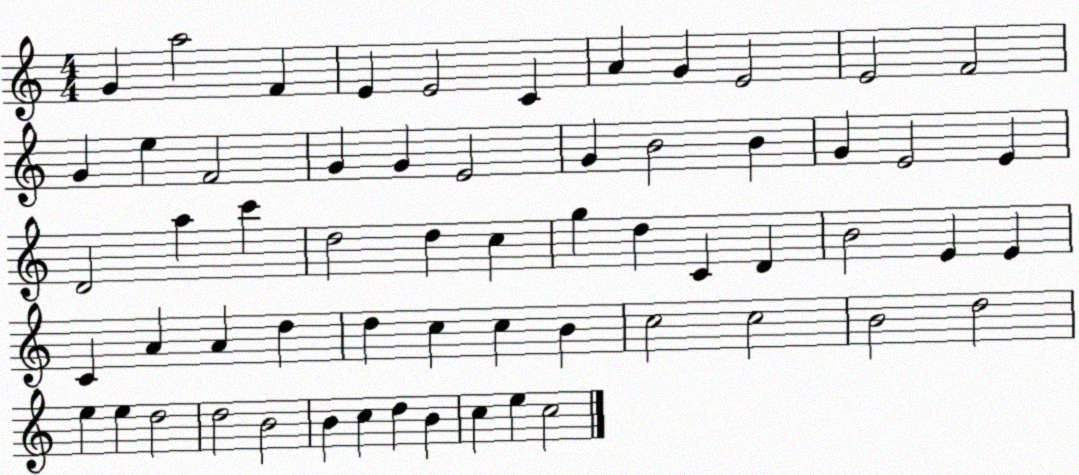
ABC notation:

X:1
T:
M:4/4
L:1/8
K:C
G2 a4 F2 | E2 E4 C2 | A2 G2 E4 | E4 F4 |
G2 e2 F4 | G2 G2 E4 | G2 B4 B2 | G2 E4 E2 |
D4 a2 c'2 | d4 d2 c2 | g2 d2 C2 D2 | B4 E2 E2 |
C2 A2 A2 d2 | d2 c2 c2 B2 | c4 c4 | B4 d4 |
e2 e2 d4 | d4 B4 | B2 c2 d2 B2 | c2 e2 c4 |]